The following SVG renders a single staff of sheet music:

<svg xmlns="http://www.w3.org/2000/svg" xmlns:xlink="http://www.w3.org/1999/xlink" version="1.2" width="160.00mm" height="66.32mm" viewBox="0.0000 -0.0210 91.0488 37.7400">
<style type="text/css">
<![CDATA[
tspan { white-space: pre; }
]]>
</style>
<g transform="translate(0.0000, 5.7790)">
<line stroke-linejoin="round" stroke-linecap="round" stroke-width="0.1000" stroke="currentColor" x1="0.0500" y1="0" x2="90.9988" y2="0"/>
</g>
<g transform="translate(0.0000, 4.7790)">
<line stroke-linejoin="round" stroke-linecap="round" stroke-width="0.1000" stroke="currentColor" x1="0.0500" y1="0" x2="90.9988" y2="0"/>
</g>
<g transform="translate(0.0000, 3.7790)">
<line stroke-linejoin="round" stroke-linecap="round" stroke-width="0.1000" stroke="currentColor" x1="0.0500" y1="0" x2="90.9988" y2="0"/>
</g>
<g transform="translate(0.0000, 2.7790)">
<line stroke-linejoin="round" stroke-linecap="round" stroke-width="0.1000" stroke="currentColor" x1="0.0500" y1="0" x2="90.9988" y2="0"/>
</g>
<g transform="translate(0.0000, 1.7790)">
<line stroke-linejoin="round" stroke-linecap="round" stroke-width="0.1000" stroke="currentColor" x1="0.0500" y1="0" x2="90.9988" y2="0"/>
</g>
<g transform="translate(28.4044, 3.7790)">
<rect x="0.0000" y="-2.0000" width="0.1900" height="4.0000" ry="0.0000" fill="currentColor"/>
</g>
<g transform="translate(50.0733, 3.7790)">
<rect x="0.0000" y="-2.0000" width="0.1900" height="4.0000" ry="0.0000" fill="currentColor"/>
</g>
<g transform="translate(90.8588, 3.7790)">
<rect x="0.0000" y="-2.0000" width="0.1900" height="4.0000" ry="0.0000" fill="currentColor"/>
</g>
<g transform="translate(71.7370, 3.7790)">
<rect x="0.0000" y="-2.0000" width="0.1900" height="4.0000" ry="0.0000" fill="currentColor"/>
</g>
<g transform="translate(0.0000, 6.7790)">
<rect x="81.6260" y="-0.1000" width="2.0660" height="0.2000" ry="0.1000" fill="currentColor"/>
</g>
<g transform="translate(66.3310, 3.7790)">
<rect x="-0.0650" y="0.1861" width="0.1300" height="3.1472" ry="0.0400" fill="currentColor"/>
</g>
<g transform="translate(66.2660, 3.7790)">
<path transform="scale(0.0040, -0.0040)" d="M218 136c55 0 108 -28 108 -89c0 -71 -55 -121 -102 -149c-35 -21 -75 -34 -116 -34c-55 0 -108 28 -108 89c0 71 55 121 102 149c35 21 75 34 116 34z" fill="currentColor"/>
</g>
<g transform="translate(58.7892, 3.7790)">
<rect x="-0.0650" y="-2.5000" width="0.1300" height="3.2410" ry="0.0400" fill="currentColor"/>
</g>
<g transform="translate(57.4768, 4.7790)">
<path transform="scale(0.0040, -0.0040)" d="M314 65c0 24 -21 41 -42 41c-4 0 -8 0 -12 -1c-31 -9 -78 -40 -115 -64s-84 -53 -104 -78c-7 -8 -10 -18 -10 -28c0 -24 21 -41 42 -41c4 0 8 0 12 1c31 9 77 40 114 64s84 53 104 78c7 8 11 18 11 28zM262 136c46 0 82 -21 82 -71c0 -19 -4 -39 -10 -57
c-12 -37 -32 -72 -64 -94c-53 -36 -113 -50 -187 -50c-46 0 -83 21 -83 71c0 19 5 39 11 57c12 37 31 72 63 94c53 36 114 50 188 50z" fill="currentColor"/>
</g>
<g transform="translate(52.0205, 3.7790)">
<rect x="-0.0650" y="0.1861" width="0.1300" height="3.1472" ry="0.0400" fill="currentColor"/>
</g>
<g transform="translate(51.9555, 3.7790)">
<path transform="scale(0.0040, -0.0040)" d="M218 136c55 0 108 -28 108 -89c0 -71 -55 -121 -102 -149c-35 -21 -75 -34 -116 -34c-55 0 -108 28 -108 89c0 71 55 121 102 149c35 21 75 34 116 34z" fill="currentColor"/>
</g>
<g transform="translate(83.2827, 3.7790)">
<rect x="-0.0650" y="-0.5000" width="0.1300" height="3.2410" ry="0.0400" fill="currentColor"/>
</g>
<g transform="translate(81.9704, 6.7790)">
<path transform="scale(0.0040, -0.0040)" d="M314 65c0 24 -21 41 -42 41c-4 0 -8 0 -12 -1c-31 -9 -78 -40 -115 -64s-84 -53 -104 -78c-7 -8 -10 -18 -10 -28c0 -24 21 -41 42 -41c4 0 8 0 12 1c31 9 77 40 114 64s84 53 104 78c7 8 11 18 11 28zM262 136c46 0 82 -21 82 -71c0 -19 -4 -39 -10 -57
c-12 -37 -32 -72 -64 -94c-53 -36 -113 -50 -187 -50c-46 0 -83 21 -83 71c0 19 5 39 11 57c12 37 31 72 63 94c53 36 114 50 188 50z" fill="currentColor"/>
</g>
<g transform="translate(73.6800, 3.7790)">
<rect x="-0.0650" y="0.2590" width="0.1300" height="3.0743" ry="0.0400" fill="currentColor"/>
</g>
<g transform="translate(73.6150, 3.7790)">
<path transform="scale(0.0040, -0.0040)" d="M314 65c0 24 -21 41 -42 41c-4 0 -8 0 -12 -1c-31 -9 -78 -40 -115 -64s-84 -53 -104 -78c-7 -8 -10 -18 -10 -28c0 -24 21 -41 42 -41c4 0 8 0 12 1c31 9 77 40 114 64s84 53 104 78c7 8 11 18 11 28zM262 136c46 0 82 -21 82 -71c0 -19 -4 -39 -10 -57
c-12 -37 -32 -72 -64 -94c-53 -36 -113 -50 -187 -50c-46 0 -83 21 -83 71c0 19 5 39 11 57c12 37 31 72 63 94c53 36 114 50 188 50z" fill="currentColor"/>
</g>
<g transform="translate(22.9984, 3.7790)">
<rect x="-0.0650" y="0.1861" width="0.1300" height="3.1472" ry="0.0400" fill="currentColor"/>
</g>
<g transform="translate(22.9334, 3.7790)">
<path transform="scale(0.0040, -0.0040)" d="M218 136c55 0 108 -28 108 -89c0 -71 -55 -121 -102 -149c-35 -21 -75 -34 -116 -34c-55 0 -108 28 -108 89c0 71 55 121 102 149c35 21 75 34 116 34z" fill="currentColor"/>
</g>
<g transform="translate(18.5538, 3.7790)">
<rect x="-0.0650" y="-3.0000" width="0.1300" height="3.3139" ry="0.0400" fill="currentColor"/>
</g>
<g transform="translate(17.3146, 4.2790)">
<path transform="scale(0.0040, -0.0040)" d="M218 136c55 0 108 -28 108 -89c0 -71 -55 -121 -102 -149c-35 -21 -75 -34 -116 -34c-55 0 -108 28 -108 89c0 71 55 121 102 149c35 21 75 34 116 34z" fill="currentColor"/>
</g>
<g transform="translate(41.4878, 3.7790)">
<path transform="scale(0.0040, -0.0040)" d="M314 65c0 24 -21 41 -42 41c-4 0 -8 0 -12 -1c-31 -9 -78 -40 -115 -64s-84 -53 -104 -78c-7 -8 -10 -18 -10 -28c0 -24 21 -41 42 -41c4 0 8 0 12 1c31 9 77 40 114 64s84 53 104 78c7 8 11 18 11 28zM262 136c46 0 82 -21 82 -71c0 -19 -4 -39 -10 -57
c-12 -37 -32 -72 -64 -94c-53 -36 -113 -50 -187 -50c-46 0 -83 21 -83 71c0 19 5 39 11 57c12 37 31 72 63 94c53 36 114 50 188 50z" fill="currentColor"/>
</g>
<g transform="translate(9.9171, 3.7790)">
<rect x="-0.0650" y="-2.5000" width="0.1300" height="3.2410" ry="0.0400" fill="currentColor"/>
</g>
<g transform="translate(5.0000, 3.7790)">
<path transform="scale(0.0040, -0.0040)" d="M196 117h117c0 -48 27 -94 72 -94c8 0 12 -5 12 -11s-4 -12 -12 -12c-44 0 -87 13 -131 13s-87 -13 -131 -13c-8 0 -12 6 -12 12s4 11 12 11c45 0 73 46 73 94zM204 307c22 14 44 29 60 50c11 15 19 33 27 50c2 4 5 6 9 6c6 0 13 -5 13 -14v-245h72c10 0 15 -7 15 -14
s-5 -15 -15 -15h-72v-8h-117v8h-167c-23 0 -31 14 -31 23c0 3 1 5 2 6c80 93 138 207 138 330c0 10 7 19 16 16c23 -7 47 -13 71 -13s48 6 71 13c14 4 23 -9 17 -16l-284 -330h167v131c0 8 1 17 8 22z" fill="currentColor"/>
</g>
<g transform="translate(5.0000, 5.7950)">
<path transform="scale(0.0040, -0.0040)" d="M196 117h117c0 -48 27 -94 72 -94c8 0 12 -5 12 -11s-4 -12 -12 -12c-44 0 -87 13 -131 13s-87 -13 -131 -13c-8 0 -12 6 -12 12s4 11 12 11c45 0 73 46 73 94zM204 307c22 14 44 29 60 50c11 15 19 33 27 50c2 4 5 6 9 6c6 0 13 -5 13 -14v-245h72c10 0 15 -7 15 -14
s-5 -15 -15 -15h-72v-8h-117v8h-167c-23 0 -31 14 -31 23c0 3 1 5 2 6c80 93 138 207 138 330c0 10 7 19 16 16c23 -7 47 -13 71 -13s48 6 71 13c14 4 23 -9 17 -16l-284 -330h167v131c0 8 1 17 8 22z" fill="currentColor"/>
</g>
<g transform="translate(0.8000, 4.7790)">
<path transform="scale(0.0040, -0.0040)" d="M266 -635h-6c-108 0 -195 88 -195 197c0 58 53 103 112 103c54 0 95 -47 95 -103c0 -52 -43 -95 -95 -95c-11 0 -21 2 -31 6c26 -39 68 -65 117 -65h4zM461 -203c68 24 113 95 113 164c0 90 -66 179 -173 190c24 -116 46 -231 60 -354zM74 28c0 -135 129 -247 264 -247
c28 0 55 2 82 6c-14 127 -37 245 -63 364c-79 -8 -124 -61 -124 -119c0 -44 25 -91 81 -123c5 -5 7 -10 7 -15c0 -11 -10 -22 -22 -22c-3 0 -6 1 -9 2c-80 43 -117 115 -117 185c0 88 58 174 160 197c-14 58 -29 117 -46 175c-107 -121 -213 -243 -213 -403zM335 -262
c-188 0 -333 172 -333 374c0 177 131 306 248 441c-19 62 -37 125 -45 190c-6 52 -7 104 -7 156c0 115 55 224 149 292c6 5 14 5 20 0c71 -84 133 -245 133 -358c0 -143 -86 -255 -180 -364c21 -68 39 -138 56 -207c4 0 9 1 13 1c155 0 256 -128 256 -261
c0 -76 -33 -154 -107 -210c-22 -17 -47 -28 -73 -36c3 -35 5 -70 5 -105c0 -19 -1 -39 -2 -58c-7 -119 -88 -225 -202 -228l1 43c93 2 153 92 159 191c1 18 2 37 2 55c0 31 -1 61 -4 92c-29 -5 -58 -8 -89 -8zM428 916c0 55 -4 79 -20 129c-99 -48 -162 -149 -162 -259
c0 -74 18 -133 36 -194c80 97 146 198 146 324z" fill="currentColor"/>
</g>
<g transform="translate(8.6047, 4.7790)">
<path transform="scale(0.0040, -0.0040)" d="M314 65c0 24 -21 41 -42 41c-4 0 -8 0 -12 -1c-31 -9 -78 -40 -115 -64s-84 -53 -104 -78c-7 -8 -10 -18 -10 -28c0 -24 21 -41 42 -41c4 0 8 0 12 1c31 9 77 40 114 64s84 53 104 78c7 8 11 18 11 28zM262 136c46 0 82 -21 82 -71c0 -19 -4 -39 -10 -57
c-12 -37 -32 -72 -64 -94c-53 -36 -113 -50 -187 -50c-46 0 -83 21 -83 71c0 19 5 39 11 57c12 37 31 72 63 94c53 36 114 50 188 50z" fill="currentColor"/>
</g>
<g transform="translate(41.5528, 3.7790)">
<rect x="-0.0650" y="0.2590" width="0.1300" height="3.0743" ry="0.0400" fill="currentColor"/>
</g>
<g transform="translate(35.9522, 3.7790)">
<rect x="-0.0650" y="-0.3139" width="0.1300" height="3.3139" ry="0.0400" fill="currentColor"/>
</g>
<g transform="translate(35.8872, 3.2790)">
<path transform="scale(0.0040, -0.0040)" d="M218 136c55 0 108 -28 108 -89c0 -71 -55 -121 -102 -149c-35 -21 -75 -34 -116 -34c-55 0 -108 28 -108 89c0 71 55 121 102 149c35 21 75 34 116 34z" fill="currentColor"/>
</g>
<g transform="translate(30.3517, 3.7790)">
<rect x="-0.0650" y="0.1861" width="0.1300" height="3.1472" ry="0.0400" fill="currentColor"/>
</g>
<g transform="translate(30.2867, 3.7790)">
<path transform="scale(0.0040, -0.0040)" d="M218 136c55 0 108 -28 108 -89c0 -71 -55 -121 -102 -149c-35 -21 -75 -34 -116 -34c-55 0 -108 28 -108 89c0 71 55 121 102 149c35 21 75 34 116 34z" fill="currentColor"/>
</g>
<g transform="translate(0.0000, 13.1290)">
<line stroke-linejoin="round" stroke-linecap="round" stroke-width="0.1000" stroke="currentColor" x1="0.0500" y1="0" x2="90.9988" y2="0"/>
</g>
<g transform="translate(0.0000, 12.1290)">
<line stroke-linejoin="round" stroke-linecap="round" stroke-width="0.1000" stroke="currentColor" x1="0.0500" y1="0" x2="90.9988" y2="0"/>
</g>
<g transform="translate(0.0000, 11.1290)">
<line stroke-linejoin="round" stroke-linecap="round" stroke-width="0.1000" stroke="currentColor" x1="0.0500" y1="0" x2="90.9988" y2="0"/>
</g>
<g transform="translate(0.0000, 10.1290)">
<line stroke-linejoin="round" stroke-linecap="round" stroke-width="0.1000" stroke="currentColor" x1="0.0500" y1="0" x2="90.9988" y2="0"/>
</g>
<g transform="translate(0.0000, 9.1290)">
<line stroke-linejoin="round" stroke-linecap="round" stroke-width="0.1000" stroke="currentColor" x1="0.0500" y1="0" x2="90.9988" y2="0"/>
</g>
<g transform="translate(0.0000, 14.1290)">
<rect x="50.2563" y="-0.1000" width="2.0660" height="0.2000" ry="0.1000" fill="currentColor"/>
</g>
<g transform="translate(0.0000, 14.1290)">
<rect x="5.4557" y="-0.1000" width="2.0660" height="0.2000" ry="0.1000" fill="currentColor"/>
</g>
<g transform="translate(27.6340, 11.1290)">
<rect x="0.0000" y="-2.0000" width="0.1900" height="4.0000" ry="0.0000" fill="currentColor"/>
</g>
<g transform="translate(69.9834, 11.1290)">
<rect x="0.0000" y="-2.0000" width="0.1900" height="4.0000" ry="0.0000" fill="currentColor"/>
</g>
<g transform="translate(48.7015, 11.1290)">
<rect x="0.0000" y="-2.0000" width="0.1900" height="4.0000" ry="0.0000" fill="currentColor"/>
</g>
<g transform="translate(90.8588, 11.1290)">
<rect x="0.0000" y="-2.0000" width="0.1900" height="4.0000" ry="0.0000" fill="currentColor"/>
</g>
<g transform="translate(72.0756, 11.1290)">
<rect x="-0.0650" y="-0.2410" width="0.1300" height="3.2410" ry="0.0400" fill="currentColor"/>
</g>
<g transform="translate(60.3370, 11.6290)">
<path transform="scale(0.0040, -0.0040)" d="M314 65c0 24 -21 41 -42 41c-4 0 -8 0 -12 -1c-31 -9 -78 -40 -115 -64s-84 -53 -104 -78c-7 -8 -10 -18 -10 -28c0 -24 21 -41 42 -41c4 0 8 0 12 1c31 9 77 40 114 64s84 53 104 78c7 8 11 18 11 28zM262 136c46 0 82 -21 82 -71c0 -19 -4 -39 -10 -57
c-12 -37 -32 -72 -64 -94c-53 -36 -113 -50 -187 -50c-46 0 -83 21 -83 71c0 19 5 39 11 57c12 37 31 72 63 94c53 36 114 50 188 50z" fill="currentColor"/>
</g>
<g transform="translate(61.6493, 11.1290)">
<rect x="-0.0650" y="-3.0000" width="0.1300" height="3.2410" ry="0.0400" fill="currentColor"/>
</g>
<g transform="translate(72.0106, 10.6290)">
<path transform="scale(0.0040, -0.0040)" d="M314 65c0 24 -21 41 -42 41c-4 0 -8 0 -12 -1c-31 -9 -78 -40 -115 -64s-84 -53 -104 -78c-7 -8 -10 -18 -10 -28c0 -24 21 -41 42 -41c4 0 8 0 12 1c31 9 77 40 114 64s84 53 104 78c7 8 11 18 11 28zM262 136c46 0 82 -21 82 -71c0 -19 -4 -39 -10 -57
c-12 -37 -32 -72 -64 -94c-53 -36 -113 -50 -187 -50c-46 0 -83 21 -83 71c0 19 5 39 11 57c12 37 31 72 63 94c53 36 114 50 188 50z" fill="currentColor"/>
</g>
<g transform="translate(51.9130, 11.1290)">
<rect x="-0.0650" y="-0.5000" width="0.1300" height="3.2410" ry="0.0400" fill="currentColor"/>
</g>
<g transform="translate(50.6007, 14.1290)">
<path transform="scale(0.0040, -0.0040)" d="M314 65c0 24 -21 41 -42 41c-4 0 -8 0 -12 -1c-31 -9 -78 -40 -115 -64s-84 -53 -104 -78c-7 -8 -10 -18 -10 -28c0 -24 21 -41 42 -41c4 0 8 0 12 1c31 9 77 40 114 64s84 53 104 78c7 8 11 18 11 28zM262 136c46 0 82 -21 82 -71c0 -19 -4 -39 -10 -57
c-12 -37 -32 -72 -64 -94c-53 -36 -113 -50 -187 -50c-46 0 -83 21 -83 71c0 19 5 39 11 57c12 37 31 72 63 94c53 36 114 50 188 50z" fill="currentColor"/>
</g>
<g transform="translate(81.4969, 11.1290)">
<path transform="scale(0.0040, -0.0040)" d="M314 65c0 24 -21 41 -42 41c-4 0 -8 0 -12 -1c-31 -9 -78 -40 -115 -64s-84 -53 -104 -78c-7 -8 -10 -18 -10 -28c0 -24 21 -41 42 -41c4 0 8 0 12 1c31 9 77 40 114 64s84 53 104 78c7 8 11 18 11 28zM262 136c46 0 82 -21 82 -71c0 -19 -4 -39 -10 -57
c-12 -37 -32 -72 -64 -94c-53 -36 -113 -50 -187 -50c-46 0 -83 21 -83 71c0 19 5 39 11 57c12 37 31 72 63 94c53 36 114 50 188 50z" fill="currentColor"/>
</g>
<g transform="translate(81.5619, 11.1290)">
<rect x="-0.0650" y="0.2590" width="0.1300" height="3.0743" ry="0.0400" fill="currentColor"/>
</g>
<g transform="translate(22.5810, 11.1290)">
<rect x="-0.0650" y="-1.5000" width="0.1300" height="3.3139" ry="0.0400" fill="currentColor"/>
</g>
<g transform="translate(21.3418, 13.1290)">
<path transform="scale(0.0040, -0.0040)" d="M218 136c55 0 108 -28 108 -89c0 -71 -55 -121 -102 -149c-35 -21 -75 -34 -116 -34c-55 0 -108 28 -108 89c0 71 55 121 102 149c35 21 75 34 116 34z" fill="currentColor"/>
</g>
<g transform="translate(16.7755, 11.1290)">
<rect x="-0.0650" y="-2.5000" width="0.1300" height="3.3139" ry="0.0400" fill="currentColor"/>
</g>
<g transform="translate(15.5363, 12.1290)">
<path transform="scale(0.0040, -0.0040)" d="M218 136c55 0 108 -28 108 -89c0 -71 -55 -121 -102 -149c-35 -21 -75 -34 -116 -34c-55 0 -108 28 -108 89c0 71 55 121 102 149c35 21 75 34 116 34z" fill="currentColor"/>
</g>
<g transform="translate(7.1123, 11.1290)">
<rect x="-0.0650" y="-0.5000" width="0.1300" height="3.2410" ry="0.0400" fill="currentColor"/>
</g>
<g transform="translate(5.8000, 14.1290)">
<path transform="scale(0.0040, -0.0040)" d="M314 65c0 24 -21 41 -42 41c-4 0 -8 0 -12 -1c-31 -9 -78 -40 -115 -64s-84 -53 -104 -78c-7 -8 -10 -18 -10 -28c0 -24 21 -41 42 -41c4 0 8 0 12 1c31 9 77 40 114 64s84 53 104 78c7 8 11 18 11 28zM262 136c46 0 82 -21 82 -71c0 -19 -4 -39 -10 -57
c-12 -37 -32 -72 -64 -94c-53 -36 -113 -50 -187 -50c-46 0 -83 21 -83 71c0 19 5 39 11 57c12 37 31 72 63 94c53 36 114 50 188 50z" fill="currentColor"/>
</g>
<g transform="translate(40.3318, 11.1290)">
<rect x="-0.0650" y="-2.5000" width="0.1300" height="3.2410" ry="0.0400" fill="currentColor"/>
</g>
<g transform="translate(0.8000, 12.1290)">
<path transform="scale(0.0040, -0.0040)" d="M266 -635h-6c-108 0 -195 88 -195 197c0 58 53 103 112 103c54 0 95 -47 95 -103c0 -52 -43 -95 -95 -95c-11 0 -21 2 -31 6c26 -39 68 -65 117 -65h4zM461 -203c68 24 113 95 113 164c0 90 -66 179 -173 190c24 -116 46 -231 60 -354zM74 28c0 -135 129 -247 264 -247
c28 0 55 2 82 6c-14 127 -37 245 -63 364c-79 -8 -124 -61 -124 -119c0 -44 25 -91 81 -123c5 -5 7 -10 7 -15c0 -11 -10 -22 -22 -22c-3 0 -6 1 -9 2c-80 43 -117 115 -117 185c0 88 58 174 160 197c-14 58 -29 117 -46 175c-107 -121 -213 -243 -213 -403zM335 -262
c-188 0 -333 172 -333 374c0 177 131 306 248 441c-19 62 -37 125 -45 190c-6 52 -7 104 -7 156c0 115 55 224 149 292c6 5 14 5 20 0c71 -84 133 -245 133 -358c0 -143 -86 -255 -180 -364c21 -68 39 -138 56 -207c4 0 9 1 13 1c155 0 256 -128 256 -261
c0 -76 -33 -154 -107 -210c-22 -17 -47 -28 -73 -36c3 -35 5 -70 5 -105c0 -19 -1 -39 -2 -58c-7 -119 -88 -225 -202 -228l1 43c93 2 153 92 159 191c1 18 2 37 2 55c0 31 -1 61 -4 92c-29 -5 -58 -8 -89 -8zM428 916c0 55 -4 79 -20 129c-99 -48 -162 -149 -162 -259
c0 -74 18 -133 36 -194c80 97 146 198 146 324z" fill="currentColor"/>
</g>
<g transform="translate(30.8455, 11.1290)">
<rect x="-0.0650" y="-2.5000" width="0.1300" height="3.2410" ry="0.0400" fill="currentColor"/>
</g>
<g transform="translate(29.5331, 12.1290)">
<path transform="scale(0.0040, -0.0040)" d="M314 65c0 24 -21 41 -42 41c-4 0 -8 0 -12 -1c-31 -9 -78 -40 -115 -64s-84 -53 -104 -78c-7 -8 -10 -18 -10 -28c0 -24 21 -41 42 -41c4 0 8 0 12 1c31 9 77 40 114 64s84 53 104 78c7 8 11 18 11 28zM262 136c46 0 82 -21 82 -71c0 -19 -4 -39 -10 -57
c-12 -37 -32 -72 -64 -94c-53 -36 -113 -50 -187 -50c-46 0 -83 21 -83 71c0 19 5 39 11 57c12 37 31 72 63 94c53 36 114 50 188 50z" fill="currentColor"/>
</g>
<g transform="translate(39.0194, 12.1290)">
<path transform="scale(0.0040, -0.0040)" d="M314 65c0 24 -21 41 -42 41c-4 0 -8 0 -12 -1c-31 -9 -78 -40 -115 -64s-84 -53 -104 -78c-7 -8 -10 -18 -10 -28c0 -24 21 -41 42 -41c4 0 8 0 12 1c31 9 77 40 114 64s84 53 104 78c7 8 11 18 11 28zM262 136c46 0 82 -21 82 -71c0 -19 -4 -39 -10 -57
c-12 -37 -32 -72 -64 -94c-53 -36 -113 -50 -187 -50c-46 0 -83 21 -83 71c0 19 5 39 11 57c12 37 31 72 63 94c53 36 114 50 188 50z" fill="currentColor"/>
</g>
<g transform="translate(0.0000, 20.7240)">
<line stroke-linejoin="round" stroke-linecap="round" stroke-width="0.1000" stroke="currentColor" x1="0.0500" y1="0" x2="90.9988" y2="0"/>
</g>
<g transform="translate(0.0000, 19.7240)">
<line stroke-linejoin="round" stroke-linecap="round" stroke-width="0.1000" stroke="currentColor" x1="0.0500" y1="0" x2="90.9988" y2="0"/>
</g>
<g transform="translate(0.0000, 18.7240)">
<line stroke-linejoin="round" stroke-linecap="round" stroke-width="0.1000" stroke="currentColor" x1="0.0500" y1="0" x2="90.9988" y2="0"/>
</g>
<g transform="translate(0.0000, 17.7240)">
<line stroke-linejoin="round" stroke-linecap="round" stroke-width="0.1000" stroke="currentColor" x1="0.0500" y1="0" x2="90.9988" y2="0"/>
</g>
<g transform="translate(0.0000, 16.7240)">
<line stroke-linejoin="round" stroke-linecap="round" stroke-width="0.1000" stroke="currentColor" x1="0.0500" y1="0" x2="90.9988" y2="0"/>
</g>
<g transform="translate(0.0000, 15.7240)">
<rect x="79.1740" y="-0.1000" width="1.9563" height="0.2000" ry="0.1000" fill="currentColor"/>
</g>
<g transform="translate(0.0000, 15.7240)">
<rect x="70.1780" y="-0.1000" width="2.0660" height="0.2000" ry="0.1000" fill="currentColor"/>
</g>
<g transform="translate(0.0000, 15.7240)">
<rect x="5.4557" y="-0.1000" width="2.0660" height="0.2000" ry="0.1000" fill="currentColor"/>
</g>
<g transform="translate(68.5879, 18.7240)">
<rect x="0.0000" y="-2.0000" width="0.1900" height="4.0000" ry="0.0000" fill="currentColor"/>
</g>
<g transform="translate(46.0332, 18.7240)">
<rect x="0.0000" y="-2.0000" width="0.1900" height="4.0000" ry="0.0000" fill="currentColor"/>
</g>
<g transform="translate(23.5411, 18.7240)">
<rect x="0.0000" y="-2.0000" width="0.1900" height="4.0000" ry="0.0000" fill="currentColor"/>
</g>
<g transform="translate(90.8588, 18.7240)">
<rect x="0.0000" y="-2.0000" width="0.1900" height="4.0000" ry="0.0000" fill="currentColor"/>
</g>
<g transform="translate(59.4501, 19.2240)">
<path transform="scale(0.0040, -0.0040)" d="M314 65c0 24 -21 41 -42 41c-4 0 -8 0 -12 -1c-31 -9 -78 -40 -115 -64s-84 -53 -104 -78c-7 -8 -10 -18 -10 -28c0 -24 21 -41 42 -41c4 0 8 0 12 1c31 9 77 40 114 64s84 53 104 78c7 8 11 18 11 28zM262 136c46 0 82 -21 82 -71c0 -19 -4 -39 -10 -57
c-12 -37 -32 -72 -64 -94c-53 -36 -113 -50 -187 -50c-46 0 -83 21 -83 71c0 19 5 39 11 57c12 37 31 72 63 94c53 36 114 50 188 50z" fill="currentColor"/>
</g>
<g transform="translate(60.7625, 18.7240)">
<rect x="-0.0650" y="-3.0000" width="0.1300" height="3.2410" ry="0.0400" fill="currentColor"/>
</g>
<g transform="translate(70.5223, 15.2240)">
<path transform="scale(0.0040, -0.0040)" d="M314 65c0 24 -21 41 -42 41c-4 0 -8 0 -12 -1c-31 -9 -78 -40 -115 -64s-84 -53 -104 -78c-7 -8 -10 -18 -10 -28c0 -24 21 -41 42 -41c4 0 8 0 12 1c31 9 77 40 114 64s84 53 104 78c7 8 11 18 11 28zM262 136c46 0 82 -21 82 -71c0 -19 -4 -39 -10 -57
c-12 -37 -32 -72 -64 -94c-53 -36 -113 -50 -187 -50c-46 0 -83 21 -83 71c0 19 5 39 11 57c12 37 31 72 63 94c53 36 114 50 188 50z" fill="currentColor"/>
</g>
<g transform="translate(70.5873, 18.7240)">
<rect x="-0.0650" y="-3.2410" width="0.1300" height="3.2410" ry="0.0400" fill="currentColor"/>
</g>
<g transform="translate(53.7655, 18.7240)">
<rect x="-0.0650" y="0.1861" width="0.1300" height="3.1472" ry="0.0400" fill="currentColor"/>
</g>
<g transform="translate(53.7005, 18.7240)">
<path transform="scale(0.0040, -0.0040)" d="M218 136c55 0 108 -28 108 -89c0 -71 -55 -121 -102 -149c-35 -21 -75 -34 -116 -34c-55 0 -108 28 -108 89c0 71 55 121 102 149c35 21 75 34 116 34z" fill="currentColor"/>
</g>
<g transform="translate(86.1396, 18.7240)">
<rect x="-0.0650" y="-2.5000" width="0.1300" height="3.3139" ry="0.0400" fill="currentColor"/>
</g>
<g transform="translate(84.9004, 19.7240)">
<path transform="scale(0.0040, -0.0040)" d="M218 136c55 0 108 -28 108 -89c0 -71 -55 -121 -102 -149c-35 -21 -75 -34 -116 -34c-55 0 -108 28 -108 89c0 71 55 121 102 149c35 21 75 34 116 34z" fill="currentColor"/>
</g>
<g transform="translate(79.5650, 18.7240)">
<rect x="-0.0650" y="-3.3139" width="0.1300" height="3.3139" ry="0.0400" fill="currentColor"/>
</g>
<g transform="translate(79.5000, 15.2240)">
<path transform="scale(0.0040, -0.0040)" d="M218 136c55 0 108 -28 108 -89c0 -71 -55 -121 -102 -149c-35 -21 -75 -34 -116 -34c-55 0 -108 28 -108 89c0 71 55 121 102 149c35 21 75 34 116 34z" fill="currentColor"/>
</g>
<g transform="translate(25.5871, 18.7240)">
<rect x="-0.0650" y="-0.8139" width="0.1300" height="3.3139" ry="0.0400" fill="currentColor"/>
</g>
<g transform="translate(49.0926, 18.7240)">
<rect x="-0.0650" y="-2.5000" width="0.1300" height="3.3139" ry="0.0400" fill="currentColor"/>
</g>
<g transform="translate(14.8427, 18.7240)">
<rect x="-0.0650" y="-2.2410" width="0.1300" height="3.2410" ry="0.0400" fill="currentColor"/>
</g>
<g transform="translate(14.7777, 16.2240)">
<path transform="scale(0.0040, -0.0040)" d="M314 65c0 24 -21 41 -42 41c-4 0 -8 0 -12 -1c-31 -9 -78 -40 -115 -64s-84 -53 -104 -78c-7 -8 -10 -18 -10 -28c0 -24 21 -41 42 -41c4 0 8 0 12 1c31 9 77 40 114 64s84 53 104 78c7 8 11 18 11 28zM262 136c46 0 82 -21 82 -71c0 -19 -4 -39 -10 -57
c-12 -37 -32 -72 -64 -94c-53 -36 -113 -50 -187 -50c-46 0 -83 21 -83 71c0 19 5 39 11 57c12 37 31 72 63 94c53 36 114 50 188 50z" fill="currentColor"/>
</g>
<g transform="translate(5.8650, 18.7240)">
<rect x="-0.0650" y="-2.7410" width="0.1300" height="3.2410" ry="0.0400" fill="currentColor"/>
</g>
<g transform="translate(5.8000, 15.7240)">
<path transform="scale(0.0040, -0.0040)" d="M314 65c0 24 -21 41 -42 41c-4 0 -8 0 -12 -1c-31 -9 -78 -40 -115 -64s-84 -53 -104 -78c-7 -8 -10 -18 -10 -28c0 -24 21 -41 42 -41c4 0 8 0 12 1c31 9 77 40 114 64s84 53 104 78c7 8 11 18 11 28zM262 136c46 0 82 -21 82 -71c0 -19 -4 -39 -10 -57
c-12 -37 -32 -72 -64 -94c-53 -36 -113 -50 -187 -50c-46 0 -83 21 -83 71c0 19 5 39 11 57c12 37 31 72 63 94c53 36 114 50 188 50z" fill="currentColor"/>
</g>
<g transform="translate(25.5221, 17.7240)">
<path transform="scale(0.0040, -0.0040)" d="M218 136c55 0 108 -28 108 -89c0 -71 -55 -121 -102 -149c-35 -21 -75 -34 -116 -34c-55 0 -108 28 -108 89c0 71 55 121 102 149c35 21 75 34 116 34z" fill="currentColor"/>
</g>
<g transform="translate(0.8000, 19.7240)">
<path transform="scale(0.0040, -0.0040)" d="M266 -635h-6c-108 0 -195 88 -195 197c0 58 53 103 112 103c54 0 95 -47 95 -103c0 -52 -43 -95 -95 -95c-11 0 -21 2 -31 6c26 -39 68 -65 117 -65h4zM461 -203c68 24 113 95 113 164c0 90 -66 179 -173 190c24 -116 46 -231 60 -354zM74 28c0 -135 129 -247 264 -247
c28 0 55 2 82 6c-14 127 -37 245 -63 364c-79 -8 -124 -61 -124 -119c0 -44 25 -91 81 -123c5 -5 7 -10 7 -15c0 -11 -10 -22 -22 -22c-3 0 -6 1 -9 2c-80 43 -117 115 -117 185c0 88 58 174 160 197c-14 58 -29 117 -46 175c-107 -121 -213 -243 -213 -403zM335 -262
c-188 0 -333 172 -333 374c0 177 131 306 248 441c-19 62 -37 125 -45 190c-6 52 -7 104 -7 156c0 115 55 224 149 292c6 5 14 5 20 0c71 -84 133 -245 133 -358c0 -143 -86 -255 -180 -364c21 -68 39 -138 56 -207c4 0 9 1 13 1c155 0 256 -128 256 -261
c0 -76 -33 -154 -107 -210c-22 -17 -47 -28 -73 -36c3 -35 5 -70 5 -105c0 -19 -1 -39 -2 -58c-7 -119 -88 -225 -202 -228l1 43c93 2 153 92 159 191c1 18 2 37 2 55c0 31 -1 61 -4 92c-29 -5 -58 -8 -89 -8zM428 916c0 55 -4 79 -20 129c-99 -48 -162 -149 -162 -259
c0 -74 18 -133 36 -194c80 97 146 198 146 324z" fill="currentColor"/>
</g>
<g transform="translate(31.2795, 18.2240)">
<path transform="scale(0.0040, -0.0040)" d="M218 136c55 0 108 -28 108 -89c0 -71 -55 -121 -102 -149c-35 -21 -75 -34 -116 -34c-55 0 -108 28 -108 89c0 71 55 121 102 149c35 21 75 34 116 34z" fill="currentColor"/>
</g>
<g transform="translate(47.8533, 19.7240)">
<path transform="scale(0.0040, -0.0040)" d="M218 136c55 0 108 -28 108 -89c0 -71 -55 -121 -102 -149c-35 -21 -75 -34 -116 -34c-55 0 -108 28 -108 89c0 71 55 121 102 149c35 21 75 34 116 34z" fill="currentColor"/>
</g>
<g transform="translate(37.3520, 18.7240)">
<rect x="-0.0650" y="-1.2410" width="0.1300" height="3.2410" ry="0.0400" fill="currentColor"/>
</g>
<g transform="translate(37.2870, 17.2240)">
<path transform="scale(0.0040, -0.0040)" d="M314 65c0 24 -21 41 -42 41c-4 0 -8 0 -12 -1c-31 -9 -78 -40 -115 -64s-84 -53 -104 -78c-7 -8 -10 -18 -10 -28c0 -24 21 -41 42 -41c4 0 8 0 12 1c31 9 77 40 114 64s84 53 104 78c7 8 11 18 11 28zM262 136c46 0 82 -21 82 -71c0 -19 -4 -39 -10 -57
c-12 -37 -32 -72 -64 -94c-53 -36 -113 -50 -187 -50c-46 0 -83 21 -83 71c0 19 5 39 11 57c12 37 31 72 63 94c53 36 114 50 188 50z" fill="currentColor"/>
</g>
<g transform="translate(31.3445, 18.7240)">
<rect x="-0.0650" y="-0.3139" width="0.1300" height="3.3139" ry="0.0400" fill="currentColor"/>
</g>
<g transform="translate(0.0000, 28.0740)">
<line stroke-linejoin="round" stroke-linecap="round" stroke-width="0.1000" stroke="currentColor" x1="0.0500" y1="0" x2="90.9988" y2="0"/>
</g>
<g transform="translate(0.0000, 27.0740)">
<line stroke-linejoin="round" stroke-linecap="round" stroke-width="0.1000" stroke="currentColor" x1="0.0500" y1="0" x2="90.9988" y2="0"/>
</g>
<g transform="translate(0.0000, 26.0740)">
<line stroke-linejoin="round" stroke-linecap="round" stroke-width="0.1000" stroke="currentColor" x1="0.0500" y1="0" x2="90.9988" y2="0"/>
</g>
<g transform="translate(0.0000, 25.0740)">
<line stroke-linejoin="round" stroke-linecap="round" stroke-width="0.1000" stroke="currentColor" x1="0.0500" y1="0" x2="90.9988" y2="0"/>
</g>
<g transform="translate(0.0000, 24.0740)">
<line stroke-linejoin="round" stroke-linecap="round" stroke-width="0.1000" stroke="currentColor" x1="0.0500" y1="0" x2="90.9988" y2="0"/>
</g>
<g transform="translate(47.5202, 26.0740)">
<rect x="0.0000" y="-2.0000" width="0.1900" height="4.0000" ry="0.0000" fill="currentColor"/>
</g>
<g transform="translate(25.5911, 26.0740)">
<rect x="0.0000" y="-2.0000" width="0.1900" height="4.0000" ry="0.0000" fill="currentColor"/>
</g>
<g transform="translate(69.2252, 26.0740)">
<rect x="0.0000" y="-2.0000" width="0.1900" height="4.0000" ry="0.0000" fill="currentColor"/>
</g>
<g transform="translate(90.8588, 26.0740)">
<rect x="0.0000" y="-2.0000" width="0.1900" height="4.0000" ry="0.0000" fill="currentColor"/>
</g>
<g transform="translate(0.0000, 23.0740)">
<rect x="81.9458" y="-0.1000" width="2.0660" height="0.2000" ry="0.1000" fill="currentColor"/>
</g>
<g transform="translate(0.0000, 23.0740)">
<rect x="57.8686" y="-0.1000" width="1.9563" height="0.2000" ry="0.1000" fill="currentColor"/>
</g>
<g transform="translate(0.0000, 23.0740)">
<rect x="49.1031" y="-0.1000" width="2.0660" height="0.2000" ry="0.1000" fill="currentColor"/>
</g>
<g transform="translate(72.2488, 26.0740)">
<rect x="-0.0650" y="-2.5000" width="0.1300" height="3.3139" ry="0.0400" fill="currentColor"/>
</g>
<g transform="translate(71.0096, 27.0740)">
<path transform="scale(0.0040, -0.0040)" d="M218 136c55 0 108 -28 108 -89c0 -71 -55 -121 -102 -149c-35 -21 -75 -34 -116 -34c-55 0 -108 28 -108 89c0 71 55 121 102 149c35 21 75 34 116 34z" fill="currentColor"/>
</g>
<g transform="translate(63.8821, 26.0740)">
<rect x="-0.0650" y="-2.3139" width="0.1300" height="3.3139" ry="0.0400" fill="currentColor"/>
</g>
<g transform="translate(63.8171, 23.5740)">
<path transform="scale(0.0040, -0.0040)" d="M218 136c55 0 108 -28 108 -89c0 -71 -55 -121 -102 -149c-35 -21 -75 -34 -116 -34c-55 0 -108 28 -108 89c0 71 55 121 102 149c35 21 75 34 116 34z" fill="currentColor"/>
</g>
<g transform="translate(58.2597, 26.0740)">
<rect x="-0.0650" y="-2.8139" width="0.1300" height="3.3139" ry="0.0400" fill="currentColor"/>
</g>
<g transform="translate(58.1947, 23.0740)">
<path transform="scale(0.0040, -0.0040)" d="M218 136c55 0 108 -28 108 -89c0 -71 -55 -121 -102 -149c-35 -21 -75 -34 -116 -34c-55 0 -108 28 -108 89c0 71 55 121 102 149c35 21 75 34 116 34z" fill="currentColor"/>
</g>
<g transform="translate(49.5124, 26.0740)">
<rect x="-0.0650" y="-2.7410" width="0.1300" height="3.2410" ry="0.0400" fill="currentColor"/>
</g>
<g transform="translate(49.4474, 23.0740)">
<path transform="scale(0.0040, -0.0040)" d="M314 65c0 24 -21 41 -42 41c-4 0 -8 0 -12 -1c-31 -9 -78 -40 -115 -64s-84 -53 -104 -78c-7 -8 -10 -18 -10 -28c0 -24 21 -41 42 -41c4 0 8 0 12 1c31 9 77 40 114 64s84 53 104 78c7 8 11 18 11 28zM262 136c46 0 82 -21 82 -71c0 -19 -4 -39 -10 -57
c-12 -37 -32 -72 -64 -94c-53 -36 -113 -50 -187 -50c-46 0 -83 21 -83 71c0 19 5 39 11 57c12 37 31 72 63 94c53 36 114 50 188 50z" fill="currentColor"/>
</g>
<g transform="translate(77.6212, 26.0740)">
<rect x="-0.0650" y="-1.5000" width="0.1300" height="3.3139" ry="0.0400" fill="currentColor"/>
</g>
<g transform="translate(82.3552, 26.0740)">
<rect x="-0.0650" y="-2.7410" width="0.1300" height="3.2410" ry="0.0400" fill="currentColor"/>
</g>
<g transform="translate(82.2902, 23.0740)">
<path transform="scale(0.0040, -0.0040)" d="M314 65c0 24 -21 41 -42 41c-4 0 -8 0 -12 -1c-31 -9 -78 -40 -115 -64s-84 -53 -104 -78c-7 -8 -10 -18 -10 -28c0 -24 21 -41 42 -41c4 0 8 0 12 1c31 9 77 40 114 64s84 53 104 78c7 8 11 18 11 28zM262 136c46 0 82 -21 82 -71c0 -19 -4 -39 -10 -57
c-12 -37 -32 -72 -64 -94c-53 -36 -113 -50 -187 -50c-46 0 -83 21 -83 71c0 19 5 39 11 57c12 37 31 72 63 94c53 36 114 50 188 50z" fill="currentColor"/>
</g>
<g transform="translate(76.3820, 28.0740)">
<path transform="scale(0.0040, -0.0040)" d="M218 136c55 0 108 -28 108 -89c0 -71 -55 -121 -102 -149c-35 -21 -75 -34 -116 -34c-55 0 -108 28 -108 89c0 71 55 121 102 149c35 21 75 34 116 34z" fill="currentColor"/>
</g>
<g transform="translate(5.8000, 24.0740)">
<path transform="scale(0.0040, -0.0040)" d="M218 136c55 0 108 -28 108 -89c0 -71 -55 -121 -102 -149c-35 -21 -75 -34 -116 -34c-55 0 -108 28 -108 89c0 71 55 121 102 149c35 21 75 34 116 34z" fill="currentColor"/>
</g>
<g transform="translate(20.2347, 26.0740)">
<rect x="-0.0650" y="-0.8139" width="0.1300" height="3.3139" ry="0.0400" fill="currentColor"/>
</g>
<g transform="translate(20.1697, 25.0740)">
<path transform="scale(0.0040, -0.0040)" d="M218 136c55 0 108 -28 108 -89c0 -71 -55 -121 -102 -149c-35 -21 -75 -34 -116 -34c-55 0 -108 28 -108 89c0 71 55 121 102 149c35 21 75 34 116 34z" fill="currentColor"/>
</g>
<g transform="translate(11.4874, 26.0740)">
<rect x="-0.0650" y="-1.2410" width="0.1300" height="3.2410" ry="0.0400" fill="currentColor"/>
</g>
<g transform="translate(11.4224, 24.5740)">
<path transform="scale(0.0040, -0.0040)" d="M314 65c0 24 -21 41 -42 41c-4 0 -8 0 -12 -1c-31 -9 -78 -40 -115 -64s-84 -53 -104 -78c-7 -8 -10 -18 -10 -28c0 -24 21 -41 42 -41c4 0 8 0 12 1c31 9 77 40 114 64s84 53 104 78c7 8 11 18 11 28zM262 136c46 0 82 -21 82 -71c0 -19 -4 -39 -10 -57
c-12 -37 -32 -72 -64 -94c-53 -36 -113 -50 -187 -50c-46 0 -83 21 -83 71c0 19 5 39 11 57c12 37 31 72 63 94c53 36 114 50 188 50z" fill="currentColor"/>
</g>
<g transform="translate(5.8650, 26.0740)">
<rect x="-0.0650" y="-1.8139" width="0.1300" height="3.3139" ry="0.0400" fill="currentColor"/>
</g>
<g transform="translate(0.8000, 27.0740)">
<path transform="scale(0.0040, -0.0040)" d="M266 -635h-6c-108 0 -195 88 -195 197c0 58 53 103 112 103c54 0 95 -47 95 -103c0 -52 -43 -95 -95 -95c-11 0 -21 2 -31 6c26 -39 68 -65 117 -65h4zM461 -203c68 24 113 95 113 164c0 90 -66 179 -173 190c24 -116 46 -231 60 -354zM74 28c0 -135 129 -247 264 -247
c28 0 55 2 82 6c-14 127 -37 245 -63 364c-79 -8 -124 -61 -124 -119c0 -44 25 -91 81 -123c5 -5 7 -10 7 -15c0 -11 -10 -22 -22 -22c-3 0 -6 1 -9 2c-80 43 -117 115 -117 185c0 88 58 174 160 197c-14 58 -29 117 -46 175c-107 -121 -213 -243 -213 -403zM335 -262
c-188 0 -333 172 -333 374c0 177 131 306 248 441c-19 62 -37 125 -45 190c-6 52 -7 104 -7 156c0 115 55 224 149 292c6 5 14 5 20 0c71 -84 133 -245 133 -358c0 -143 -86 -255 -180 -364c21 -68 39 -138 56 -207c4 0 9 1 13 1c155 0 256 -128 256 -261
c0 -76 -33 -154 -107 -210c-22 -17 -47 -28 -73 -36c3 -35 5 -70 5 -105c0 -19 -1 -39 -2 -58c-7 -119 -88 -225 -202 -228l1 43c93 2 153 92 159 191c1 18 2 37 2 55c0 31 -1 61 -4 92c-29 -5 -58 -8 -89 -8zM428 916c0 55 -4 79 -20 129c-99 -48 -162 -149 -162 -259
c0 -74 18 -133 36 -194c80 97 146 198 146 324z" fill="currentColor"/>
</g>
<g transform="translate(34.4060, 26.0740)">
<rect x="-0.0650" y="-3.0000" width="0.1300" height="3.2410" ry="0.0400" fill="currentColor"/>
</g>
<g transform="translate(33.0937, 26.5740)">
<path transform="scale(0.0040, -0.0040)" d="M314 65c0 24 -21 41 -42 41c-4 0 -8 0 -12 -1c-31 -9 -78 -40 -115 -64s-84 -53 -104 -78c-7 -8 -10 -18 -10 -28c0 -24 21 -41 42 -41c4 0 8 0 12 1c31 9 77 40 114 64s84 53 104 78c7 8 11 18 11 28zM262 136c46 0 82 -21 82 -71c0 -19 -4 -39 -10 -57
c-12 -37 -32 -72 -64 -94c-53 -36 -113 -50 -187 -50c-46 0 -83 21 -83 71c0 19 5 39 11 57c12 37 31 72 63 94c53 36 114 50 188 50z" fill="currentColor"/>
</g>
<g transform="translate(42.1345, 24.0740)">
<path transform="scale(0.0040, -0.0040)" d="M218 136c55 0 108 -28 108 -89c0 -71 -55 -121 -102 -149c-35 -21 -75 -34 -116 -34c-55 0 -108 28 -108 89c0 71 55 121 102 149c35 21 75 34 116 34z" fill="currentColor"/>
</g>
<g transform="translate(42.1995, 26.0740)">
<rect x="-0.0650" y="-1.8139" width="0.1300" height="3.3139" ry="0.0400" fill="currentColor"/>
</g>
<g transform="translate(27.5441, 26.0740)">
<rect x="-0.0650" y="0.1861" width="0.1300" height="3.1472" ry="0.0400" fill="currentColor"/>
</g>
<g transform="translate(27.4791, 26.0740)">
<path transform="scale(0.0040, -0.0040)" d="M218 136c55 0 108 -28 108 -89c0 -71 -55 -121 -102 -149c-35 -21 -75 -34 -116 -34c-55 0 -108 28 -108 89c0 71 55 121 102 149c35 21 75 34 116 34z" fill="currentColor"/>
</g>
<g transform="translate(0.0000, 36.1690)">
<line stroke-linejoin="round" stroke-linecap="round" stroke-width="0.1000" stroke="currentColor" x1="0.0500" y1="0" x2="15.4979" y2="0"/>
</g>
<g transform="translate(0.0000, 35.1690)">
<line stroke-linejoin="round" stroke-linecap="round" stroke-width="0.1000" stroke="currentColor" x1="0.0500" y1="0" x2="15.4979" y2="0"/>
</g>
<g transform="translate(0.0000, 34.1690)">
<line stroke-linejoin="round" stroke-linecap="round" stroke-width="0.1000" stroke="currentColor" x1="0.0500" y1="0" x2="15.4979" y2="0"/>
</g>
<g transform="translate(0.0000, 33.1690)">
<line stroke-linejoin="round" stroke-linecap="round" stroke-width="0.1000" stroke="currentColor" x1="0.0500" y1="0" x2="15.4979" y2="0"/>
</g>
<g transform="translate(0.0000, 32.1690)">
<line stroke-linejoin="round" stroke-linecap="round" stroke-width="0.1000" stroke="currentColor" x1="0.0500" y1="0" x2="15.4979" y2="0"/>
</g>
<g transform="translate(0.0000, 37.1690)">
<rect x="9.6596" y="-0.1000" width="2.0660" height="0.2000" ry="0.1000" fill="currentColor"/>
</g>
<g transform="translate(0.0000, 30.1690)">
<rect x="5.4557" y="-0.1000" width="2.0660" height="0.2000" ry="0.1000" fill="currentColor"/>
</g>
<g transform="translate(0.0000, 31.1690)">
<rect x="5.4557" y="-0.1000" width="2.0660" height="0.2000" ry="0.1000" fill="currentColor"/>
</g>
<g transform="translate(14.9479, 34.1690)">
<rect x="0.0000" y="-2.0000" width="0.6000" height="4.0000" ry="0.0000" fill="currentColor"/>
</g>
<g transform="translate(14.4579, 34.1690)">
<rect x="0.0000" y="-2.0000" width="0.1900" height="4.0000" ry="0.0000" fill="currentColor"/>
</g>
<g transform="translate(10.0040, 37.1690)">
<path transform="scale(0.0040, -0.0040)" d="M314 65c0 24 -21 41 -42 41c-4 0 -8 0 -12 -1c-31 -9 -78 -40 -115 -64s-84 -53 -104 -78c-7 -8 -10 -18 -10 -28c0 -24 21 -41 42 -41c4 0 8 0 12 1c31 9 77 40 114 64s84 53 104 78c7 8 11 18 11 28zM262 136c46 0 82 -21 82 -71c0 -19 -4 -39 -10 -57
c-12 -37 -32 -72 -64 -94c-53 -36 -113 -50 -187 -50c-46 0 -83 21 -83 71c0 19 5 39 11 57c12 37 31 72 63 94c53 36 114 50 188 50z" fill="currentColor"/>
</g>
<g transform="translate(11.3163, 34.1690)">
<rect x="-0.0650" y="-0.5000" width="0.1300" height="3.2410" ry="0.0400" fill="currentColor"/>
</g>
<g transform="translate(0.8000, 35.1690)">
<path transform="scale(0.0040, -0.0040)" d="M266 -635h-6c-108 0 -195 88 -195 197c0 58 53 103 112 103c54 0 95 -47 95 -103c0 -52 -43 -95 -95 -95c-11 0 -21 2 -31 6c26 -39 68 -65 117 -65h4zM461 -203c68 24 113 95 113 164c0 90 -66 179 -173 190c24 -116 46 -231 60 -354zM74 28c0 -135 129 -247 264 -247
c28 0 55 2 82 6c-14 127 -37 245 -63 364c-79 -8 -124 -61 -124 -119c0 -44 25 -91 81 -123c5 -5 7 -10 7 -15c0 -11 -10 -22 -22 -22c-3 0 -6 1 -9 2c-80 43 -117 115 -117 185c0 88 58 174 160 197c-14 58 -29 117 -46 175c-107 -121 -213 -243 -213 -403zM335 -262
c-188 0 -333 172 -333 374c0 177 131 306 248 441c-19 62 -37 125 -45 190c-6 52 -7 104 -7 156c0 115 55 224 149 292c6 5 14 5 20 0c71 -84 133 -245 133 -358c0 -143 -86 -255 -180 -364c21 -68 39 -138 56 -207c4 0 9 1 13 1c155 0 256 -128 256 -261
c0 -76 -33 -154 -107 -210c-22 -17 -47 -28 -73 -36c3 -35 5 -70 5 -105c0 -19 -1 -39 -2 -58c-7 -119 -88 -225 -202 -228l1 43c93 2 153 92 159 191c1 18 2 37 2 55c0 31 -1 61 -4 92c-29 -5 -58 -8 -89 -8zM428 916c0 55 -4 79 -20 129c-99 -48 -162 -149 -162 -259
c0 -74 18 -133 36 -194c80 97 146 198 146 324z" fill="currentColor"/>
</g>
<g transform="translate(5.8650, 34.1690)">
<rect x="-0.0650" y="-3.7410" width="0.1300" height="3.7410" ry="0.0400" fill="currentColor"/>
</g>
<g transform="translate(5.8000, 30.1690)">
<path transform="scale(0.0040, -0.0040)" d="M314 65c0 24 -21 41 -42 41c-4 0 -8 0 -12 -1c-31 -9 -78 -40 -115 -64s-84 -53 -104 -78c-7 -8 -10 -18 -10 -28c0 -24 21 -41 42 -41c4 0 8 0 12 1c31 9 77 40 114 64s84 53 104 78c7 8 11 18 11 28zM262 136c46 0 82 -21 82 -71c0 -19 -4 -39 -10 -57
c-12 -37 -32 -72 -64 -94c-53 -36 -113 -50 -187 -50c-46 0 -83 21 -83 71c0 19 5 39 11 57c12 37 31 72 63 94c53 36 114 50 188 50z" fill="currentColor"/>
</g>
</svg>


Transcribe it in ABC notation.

X:1
T:
M:4/4
L:1/8
K:C
G4 A2 B2 | B2 c2 B4 | B2 G4 B2 | B4 C4 |
C4 G2 E2 | G4 G4 | C4 A4 | c4 B4 |
a4 g4 | d2 c2 e4 | G2 B2 A4 | b4 b2 G2 |
f2 e4 d2 | B2 A4 f2 | a4 a2 g2 | G2 E2 a4 |
c'4 C4 |]